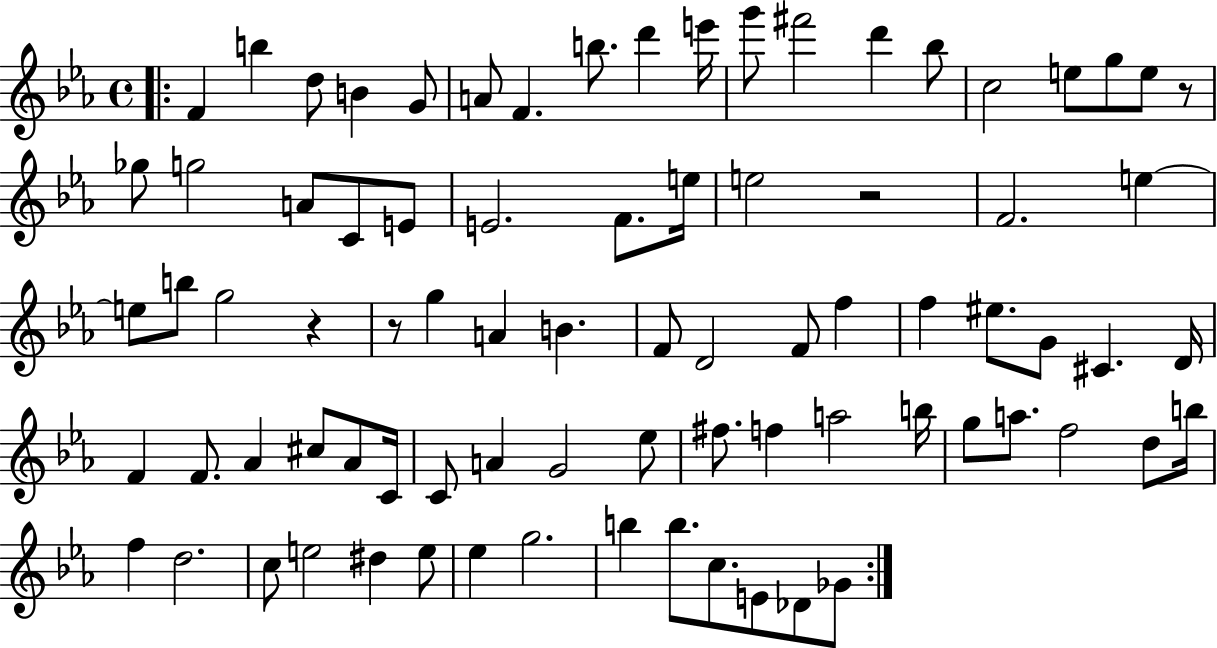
F4/q B5/q D5/e B4/q G4/e A4/e F4/q. B5/e. D6/q E6/s G6/e F#6/h D6/q Bb5/e C5/h E5/e G5/e E5/e R/e Gb5/e G5/h A4/e C4/e E4/e E4/h. F4/e. E5/s E5/h R/h F4/h. E5/q E5/e B5/e G5/h R/q R/e G5/q A4/q B4/q. F4/e D4/h F4/e F5/q F5/q E#5/e. G4/e C#4/q. D4/s F4/q F4/e. Ab4/q C#5/e Ab4/e C4/s C4/e A4/q G4/h Eb5/e F#5/e. F5/q A5/h B5/s G5/e A5/e. F5/h D5/e B5/s F5/q D5/h. C5/e E5/h D#5/q E5/e Eb5/q G5/h. B5/q B5/e. C5/e. E4/e Db4/e Gb4/e